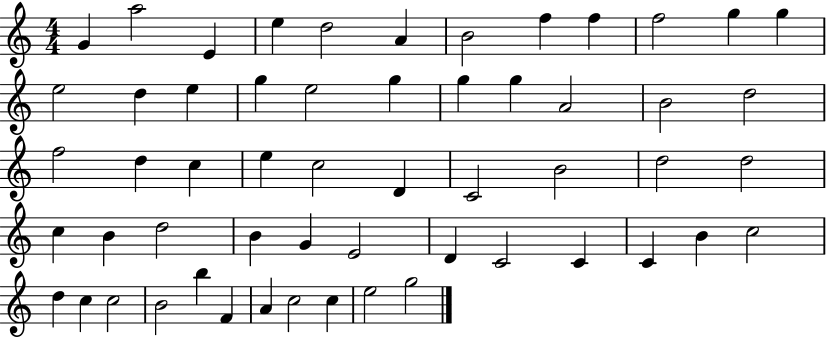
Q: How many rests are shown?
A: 0